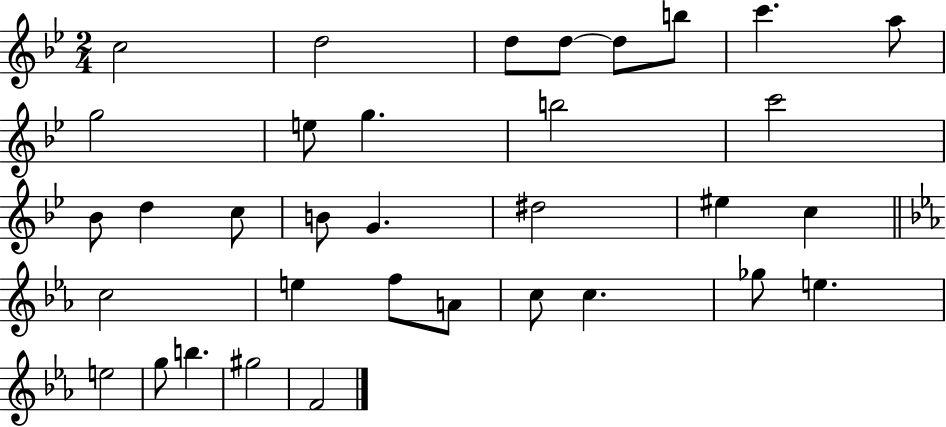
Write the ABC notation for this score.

X:1
T:
M:2/4
L:1/8
K:Bb
c4 | d4 | d d- d =b | c'3 a |
g4 | =e g3 | =b4 | c'4 |
B d2 c | =B G3 | ^d4 | ^e2 c2 ||
K:Eb
c4 | =e2 f =A | c c3 | _g =e3 |
=e4 | g =b3 | ^g4 | F4 |]